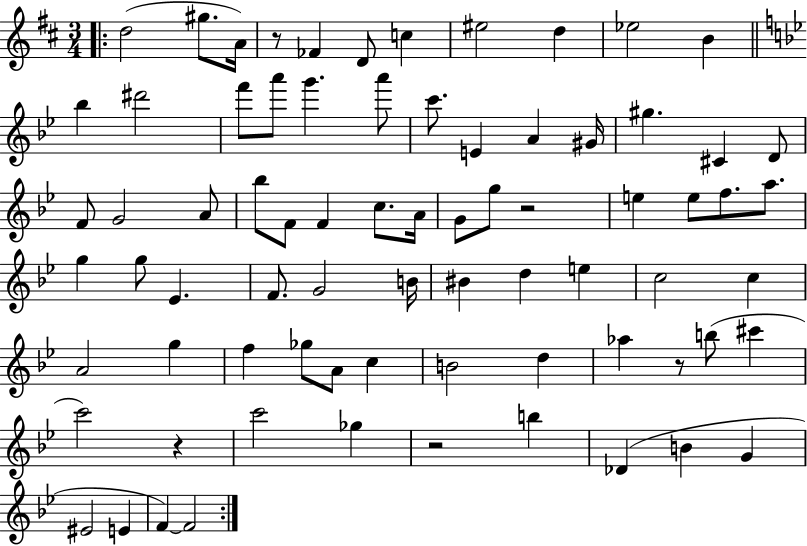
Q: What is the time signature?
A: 3/4